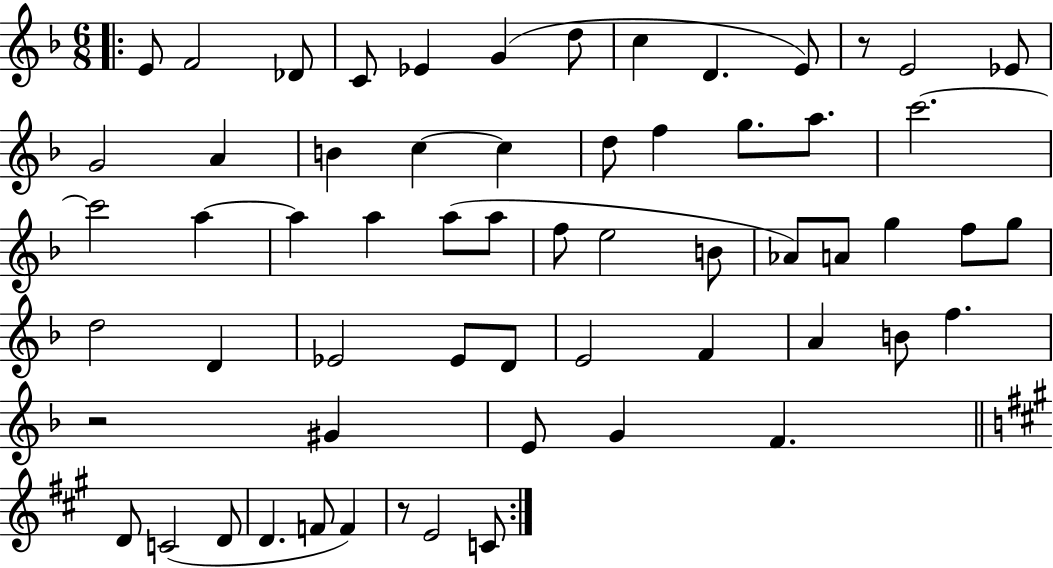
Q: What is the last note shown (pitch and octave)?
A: C4